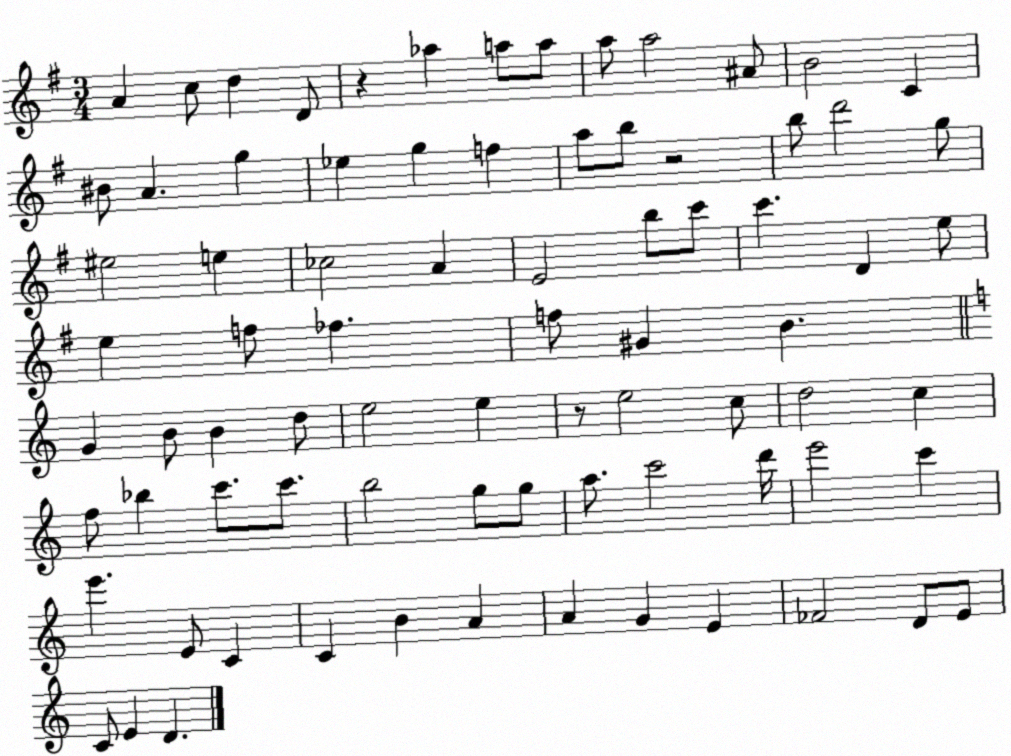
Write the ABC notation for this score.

X:1
T:
M:3/4
L:1/8
K:G
A2 c d2 D | z2 _a2 =a =a | a a4 ^A | B4 C2 |
^B A3 g2 | _e2 g2 =f2 | a b z4 | b d'4 g |
^e4 =e2 | _c4 A2 | E4 b c' | c'3 D2 e |
e2 =f _f3 | =f ^G2 B3 ||
K:C
G2 B B2 d | e4 e2 | z e4 c | d4 c2 |
f _b2 c'3/2 c'3/2 | b4 g g | a3/2 c'4 d'/2 | e'4 c'2 |
e'3 E C2 | C2 B2 A2 | A2 G2 E2 | _F4 D E |
C E2 D3 |]